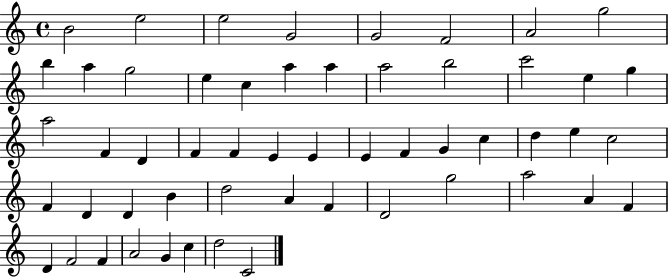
X:1
T:
M:C
L:1/8
K:C
B4 e4 | e4 G4 | G4 F4 | A4 g4 |
b2 a2 g4 | e2 c2 a2 a2 | a4 b4 | c'4 e2 g2 |
a4 F2 D2 | F2 F2 E2 E2 | E2 F2 G2 c2 | d2 e2 c4 |
F2 D2 D2 B2 | d4 A2 F2 | D4 g4 | a4 A2 F2 |
D2 F4 F2 | A4 G2 c2 | d4 C4 |]